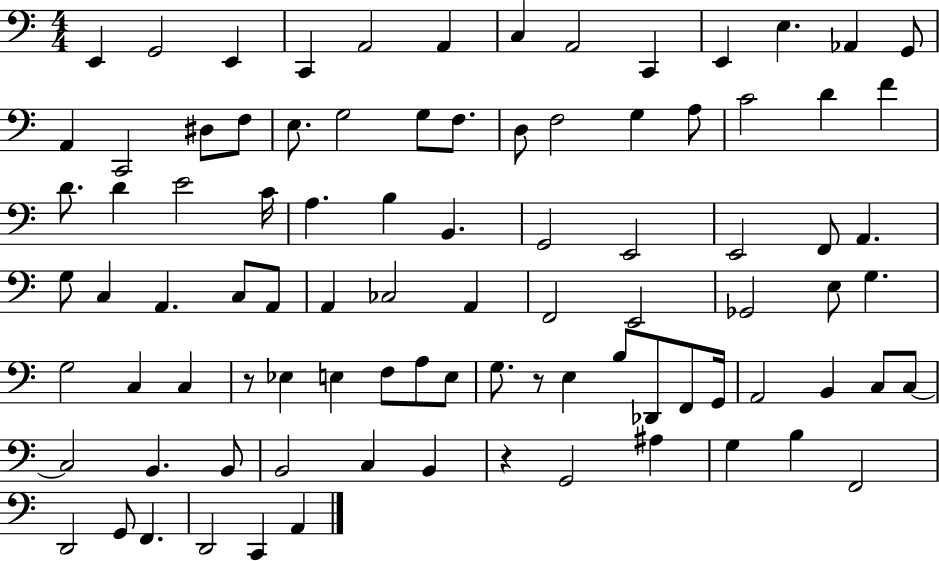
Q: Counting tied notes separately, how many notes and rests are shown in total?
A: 91